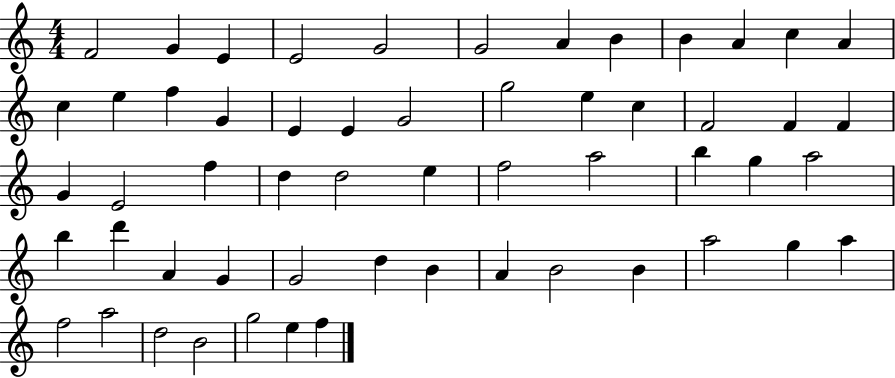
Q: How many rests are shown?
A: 0